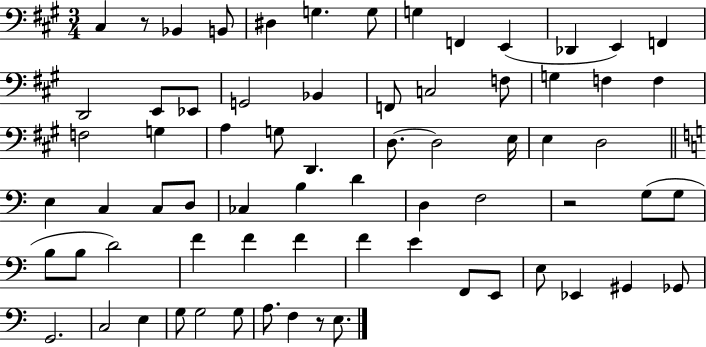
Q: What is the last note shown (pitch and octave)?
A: E3